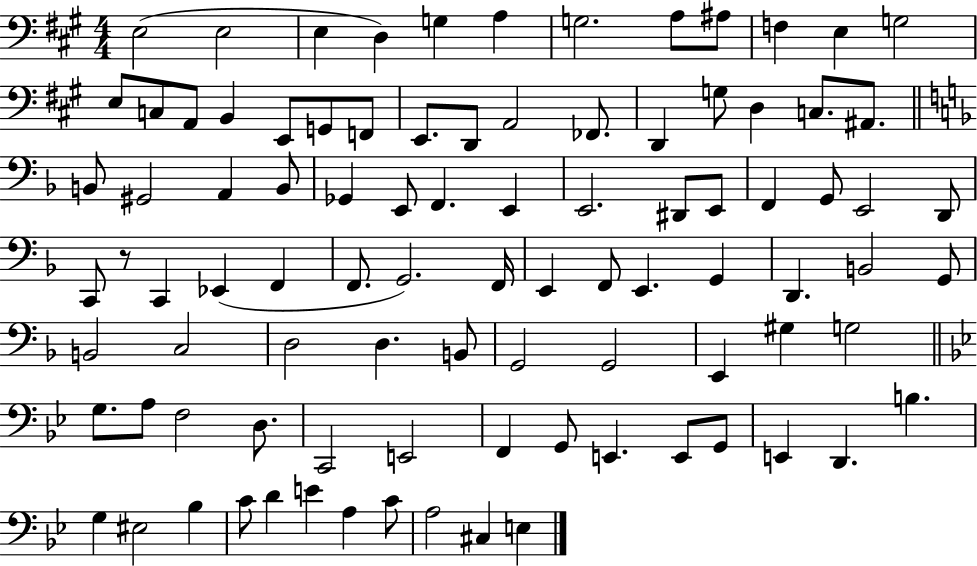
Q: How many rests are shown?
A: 1